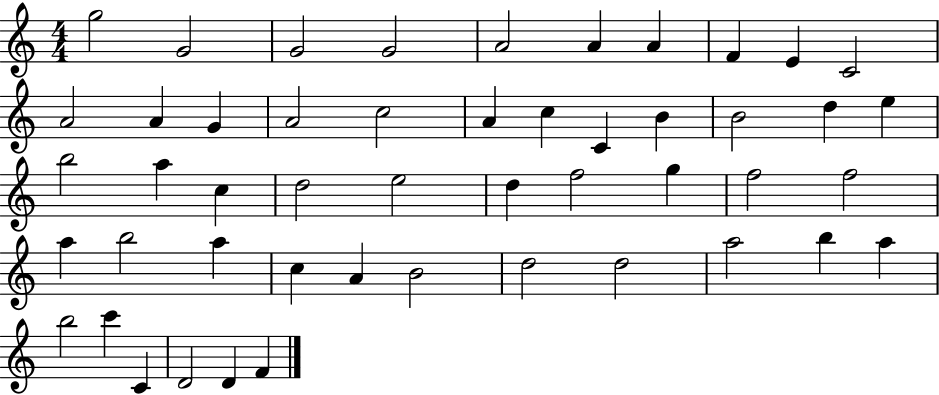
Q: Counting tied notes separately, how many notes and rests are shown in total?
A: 49